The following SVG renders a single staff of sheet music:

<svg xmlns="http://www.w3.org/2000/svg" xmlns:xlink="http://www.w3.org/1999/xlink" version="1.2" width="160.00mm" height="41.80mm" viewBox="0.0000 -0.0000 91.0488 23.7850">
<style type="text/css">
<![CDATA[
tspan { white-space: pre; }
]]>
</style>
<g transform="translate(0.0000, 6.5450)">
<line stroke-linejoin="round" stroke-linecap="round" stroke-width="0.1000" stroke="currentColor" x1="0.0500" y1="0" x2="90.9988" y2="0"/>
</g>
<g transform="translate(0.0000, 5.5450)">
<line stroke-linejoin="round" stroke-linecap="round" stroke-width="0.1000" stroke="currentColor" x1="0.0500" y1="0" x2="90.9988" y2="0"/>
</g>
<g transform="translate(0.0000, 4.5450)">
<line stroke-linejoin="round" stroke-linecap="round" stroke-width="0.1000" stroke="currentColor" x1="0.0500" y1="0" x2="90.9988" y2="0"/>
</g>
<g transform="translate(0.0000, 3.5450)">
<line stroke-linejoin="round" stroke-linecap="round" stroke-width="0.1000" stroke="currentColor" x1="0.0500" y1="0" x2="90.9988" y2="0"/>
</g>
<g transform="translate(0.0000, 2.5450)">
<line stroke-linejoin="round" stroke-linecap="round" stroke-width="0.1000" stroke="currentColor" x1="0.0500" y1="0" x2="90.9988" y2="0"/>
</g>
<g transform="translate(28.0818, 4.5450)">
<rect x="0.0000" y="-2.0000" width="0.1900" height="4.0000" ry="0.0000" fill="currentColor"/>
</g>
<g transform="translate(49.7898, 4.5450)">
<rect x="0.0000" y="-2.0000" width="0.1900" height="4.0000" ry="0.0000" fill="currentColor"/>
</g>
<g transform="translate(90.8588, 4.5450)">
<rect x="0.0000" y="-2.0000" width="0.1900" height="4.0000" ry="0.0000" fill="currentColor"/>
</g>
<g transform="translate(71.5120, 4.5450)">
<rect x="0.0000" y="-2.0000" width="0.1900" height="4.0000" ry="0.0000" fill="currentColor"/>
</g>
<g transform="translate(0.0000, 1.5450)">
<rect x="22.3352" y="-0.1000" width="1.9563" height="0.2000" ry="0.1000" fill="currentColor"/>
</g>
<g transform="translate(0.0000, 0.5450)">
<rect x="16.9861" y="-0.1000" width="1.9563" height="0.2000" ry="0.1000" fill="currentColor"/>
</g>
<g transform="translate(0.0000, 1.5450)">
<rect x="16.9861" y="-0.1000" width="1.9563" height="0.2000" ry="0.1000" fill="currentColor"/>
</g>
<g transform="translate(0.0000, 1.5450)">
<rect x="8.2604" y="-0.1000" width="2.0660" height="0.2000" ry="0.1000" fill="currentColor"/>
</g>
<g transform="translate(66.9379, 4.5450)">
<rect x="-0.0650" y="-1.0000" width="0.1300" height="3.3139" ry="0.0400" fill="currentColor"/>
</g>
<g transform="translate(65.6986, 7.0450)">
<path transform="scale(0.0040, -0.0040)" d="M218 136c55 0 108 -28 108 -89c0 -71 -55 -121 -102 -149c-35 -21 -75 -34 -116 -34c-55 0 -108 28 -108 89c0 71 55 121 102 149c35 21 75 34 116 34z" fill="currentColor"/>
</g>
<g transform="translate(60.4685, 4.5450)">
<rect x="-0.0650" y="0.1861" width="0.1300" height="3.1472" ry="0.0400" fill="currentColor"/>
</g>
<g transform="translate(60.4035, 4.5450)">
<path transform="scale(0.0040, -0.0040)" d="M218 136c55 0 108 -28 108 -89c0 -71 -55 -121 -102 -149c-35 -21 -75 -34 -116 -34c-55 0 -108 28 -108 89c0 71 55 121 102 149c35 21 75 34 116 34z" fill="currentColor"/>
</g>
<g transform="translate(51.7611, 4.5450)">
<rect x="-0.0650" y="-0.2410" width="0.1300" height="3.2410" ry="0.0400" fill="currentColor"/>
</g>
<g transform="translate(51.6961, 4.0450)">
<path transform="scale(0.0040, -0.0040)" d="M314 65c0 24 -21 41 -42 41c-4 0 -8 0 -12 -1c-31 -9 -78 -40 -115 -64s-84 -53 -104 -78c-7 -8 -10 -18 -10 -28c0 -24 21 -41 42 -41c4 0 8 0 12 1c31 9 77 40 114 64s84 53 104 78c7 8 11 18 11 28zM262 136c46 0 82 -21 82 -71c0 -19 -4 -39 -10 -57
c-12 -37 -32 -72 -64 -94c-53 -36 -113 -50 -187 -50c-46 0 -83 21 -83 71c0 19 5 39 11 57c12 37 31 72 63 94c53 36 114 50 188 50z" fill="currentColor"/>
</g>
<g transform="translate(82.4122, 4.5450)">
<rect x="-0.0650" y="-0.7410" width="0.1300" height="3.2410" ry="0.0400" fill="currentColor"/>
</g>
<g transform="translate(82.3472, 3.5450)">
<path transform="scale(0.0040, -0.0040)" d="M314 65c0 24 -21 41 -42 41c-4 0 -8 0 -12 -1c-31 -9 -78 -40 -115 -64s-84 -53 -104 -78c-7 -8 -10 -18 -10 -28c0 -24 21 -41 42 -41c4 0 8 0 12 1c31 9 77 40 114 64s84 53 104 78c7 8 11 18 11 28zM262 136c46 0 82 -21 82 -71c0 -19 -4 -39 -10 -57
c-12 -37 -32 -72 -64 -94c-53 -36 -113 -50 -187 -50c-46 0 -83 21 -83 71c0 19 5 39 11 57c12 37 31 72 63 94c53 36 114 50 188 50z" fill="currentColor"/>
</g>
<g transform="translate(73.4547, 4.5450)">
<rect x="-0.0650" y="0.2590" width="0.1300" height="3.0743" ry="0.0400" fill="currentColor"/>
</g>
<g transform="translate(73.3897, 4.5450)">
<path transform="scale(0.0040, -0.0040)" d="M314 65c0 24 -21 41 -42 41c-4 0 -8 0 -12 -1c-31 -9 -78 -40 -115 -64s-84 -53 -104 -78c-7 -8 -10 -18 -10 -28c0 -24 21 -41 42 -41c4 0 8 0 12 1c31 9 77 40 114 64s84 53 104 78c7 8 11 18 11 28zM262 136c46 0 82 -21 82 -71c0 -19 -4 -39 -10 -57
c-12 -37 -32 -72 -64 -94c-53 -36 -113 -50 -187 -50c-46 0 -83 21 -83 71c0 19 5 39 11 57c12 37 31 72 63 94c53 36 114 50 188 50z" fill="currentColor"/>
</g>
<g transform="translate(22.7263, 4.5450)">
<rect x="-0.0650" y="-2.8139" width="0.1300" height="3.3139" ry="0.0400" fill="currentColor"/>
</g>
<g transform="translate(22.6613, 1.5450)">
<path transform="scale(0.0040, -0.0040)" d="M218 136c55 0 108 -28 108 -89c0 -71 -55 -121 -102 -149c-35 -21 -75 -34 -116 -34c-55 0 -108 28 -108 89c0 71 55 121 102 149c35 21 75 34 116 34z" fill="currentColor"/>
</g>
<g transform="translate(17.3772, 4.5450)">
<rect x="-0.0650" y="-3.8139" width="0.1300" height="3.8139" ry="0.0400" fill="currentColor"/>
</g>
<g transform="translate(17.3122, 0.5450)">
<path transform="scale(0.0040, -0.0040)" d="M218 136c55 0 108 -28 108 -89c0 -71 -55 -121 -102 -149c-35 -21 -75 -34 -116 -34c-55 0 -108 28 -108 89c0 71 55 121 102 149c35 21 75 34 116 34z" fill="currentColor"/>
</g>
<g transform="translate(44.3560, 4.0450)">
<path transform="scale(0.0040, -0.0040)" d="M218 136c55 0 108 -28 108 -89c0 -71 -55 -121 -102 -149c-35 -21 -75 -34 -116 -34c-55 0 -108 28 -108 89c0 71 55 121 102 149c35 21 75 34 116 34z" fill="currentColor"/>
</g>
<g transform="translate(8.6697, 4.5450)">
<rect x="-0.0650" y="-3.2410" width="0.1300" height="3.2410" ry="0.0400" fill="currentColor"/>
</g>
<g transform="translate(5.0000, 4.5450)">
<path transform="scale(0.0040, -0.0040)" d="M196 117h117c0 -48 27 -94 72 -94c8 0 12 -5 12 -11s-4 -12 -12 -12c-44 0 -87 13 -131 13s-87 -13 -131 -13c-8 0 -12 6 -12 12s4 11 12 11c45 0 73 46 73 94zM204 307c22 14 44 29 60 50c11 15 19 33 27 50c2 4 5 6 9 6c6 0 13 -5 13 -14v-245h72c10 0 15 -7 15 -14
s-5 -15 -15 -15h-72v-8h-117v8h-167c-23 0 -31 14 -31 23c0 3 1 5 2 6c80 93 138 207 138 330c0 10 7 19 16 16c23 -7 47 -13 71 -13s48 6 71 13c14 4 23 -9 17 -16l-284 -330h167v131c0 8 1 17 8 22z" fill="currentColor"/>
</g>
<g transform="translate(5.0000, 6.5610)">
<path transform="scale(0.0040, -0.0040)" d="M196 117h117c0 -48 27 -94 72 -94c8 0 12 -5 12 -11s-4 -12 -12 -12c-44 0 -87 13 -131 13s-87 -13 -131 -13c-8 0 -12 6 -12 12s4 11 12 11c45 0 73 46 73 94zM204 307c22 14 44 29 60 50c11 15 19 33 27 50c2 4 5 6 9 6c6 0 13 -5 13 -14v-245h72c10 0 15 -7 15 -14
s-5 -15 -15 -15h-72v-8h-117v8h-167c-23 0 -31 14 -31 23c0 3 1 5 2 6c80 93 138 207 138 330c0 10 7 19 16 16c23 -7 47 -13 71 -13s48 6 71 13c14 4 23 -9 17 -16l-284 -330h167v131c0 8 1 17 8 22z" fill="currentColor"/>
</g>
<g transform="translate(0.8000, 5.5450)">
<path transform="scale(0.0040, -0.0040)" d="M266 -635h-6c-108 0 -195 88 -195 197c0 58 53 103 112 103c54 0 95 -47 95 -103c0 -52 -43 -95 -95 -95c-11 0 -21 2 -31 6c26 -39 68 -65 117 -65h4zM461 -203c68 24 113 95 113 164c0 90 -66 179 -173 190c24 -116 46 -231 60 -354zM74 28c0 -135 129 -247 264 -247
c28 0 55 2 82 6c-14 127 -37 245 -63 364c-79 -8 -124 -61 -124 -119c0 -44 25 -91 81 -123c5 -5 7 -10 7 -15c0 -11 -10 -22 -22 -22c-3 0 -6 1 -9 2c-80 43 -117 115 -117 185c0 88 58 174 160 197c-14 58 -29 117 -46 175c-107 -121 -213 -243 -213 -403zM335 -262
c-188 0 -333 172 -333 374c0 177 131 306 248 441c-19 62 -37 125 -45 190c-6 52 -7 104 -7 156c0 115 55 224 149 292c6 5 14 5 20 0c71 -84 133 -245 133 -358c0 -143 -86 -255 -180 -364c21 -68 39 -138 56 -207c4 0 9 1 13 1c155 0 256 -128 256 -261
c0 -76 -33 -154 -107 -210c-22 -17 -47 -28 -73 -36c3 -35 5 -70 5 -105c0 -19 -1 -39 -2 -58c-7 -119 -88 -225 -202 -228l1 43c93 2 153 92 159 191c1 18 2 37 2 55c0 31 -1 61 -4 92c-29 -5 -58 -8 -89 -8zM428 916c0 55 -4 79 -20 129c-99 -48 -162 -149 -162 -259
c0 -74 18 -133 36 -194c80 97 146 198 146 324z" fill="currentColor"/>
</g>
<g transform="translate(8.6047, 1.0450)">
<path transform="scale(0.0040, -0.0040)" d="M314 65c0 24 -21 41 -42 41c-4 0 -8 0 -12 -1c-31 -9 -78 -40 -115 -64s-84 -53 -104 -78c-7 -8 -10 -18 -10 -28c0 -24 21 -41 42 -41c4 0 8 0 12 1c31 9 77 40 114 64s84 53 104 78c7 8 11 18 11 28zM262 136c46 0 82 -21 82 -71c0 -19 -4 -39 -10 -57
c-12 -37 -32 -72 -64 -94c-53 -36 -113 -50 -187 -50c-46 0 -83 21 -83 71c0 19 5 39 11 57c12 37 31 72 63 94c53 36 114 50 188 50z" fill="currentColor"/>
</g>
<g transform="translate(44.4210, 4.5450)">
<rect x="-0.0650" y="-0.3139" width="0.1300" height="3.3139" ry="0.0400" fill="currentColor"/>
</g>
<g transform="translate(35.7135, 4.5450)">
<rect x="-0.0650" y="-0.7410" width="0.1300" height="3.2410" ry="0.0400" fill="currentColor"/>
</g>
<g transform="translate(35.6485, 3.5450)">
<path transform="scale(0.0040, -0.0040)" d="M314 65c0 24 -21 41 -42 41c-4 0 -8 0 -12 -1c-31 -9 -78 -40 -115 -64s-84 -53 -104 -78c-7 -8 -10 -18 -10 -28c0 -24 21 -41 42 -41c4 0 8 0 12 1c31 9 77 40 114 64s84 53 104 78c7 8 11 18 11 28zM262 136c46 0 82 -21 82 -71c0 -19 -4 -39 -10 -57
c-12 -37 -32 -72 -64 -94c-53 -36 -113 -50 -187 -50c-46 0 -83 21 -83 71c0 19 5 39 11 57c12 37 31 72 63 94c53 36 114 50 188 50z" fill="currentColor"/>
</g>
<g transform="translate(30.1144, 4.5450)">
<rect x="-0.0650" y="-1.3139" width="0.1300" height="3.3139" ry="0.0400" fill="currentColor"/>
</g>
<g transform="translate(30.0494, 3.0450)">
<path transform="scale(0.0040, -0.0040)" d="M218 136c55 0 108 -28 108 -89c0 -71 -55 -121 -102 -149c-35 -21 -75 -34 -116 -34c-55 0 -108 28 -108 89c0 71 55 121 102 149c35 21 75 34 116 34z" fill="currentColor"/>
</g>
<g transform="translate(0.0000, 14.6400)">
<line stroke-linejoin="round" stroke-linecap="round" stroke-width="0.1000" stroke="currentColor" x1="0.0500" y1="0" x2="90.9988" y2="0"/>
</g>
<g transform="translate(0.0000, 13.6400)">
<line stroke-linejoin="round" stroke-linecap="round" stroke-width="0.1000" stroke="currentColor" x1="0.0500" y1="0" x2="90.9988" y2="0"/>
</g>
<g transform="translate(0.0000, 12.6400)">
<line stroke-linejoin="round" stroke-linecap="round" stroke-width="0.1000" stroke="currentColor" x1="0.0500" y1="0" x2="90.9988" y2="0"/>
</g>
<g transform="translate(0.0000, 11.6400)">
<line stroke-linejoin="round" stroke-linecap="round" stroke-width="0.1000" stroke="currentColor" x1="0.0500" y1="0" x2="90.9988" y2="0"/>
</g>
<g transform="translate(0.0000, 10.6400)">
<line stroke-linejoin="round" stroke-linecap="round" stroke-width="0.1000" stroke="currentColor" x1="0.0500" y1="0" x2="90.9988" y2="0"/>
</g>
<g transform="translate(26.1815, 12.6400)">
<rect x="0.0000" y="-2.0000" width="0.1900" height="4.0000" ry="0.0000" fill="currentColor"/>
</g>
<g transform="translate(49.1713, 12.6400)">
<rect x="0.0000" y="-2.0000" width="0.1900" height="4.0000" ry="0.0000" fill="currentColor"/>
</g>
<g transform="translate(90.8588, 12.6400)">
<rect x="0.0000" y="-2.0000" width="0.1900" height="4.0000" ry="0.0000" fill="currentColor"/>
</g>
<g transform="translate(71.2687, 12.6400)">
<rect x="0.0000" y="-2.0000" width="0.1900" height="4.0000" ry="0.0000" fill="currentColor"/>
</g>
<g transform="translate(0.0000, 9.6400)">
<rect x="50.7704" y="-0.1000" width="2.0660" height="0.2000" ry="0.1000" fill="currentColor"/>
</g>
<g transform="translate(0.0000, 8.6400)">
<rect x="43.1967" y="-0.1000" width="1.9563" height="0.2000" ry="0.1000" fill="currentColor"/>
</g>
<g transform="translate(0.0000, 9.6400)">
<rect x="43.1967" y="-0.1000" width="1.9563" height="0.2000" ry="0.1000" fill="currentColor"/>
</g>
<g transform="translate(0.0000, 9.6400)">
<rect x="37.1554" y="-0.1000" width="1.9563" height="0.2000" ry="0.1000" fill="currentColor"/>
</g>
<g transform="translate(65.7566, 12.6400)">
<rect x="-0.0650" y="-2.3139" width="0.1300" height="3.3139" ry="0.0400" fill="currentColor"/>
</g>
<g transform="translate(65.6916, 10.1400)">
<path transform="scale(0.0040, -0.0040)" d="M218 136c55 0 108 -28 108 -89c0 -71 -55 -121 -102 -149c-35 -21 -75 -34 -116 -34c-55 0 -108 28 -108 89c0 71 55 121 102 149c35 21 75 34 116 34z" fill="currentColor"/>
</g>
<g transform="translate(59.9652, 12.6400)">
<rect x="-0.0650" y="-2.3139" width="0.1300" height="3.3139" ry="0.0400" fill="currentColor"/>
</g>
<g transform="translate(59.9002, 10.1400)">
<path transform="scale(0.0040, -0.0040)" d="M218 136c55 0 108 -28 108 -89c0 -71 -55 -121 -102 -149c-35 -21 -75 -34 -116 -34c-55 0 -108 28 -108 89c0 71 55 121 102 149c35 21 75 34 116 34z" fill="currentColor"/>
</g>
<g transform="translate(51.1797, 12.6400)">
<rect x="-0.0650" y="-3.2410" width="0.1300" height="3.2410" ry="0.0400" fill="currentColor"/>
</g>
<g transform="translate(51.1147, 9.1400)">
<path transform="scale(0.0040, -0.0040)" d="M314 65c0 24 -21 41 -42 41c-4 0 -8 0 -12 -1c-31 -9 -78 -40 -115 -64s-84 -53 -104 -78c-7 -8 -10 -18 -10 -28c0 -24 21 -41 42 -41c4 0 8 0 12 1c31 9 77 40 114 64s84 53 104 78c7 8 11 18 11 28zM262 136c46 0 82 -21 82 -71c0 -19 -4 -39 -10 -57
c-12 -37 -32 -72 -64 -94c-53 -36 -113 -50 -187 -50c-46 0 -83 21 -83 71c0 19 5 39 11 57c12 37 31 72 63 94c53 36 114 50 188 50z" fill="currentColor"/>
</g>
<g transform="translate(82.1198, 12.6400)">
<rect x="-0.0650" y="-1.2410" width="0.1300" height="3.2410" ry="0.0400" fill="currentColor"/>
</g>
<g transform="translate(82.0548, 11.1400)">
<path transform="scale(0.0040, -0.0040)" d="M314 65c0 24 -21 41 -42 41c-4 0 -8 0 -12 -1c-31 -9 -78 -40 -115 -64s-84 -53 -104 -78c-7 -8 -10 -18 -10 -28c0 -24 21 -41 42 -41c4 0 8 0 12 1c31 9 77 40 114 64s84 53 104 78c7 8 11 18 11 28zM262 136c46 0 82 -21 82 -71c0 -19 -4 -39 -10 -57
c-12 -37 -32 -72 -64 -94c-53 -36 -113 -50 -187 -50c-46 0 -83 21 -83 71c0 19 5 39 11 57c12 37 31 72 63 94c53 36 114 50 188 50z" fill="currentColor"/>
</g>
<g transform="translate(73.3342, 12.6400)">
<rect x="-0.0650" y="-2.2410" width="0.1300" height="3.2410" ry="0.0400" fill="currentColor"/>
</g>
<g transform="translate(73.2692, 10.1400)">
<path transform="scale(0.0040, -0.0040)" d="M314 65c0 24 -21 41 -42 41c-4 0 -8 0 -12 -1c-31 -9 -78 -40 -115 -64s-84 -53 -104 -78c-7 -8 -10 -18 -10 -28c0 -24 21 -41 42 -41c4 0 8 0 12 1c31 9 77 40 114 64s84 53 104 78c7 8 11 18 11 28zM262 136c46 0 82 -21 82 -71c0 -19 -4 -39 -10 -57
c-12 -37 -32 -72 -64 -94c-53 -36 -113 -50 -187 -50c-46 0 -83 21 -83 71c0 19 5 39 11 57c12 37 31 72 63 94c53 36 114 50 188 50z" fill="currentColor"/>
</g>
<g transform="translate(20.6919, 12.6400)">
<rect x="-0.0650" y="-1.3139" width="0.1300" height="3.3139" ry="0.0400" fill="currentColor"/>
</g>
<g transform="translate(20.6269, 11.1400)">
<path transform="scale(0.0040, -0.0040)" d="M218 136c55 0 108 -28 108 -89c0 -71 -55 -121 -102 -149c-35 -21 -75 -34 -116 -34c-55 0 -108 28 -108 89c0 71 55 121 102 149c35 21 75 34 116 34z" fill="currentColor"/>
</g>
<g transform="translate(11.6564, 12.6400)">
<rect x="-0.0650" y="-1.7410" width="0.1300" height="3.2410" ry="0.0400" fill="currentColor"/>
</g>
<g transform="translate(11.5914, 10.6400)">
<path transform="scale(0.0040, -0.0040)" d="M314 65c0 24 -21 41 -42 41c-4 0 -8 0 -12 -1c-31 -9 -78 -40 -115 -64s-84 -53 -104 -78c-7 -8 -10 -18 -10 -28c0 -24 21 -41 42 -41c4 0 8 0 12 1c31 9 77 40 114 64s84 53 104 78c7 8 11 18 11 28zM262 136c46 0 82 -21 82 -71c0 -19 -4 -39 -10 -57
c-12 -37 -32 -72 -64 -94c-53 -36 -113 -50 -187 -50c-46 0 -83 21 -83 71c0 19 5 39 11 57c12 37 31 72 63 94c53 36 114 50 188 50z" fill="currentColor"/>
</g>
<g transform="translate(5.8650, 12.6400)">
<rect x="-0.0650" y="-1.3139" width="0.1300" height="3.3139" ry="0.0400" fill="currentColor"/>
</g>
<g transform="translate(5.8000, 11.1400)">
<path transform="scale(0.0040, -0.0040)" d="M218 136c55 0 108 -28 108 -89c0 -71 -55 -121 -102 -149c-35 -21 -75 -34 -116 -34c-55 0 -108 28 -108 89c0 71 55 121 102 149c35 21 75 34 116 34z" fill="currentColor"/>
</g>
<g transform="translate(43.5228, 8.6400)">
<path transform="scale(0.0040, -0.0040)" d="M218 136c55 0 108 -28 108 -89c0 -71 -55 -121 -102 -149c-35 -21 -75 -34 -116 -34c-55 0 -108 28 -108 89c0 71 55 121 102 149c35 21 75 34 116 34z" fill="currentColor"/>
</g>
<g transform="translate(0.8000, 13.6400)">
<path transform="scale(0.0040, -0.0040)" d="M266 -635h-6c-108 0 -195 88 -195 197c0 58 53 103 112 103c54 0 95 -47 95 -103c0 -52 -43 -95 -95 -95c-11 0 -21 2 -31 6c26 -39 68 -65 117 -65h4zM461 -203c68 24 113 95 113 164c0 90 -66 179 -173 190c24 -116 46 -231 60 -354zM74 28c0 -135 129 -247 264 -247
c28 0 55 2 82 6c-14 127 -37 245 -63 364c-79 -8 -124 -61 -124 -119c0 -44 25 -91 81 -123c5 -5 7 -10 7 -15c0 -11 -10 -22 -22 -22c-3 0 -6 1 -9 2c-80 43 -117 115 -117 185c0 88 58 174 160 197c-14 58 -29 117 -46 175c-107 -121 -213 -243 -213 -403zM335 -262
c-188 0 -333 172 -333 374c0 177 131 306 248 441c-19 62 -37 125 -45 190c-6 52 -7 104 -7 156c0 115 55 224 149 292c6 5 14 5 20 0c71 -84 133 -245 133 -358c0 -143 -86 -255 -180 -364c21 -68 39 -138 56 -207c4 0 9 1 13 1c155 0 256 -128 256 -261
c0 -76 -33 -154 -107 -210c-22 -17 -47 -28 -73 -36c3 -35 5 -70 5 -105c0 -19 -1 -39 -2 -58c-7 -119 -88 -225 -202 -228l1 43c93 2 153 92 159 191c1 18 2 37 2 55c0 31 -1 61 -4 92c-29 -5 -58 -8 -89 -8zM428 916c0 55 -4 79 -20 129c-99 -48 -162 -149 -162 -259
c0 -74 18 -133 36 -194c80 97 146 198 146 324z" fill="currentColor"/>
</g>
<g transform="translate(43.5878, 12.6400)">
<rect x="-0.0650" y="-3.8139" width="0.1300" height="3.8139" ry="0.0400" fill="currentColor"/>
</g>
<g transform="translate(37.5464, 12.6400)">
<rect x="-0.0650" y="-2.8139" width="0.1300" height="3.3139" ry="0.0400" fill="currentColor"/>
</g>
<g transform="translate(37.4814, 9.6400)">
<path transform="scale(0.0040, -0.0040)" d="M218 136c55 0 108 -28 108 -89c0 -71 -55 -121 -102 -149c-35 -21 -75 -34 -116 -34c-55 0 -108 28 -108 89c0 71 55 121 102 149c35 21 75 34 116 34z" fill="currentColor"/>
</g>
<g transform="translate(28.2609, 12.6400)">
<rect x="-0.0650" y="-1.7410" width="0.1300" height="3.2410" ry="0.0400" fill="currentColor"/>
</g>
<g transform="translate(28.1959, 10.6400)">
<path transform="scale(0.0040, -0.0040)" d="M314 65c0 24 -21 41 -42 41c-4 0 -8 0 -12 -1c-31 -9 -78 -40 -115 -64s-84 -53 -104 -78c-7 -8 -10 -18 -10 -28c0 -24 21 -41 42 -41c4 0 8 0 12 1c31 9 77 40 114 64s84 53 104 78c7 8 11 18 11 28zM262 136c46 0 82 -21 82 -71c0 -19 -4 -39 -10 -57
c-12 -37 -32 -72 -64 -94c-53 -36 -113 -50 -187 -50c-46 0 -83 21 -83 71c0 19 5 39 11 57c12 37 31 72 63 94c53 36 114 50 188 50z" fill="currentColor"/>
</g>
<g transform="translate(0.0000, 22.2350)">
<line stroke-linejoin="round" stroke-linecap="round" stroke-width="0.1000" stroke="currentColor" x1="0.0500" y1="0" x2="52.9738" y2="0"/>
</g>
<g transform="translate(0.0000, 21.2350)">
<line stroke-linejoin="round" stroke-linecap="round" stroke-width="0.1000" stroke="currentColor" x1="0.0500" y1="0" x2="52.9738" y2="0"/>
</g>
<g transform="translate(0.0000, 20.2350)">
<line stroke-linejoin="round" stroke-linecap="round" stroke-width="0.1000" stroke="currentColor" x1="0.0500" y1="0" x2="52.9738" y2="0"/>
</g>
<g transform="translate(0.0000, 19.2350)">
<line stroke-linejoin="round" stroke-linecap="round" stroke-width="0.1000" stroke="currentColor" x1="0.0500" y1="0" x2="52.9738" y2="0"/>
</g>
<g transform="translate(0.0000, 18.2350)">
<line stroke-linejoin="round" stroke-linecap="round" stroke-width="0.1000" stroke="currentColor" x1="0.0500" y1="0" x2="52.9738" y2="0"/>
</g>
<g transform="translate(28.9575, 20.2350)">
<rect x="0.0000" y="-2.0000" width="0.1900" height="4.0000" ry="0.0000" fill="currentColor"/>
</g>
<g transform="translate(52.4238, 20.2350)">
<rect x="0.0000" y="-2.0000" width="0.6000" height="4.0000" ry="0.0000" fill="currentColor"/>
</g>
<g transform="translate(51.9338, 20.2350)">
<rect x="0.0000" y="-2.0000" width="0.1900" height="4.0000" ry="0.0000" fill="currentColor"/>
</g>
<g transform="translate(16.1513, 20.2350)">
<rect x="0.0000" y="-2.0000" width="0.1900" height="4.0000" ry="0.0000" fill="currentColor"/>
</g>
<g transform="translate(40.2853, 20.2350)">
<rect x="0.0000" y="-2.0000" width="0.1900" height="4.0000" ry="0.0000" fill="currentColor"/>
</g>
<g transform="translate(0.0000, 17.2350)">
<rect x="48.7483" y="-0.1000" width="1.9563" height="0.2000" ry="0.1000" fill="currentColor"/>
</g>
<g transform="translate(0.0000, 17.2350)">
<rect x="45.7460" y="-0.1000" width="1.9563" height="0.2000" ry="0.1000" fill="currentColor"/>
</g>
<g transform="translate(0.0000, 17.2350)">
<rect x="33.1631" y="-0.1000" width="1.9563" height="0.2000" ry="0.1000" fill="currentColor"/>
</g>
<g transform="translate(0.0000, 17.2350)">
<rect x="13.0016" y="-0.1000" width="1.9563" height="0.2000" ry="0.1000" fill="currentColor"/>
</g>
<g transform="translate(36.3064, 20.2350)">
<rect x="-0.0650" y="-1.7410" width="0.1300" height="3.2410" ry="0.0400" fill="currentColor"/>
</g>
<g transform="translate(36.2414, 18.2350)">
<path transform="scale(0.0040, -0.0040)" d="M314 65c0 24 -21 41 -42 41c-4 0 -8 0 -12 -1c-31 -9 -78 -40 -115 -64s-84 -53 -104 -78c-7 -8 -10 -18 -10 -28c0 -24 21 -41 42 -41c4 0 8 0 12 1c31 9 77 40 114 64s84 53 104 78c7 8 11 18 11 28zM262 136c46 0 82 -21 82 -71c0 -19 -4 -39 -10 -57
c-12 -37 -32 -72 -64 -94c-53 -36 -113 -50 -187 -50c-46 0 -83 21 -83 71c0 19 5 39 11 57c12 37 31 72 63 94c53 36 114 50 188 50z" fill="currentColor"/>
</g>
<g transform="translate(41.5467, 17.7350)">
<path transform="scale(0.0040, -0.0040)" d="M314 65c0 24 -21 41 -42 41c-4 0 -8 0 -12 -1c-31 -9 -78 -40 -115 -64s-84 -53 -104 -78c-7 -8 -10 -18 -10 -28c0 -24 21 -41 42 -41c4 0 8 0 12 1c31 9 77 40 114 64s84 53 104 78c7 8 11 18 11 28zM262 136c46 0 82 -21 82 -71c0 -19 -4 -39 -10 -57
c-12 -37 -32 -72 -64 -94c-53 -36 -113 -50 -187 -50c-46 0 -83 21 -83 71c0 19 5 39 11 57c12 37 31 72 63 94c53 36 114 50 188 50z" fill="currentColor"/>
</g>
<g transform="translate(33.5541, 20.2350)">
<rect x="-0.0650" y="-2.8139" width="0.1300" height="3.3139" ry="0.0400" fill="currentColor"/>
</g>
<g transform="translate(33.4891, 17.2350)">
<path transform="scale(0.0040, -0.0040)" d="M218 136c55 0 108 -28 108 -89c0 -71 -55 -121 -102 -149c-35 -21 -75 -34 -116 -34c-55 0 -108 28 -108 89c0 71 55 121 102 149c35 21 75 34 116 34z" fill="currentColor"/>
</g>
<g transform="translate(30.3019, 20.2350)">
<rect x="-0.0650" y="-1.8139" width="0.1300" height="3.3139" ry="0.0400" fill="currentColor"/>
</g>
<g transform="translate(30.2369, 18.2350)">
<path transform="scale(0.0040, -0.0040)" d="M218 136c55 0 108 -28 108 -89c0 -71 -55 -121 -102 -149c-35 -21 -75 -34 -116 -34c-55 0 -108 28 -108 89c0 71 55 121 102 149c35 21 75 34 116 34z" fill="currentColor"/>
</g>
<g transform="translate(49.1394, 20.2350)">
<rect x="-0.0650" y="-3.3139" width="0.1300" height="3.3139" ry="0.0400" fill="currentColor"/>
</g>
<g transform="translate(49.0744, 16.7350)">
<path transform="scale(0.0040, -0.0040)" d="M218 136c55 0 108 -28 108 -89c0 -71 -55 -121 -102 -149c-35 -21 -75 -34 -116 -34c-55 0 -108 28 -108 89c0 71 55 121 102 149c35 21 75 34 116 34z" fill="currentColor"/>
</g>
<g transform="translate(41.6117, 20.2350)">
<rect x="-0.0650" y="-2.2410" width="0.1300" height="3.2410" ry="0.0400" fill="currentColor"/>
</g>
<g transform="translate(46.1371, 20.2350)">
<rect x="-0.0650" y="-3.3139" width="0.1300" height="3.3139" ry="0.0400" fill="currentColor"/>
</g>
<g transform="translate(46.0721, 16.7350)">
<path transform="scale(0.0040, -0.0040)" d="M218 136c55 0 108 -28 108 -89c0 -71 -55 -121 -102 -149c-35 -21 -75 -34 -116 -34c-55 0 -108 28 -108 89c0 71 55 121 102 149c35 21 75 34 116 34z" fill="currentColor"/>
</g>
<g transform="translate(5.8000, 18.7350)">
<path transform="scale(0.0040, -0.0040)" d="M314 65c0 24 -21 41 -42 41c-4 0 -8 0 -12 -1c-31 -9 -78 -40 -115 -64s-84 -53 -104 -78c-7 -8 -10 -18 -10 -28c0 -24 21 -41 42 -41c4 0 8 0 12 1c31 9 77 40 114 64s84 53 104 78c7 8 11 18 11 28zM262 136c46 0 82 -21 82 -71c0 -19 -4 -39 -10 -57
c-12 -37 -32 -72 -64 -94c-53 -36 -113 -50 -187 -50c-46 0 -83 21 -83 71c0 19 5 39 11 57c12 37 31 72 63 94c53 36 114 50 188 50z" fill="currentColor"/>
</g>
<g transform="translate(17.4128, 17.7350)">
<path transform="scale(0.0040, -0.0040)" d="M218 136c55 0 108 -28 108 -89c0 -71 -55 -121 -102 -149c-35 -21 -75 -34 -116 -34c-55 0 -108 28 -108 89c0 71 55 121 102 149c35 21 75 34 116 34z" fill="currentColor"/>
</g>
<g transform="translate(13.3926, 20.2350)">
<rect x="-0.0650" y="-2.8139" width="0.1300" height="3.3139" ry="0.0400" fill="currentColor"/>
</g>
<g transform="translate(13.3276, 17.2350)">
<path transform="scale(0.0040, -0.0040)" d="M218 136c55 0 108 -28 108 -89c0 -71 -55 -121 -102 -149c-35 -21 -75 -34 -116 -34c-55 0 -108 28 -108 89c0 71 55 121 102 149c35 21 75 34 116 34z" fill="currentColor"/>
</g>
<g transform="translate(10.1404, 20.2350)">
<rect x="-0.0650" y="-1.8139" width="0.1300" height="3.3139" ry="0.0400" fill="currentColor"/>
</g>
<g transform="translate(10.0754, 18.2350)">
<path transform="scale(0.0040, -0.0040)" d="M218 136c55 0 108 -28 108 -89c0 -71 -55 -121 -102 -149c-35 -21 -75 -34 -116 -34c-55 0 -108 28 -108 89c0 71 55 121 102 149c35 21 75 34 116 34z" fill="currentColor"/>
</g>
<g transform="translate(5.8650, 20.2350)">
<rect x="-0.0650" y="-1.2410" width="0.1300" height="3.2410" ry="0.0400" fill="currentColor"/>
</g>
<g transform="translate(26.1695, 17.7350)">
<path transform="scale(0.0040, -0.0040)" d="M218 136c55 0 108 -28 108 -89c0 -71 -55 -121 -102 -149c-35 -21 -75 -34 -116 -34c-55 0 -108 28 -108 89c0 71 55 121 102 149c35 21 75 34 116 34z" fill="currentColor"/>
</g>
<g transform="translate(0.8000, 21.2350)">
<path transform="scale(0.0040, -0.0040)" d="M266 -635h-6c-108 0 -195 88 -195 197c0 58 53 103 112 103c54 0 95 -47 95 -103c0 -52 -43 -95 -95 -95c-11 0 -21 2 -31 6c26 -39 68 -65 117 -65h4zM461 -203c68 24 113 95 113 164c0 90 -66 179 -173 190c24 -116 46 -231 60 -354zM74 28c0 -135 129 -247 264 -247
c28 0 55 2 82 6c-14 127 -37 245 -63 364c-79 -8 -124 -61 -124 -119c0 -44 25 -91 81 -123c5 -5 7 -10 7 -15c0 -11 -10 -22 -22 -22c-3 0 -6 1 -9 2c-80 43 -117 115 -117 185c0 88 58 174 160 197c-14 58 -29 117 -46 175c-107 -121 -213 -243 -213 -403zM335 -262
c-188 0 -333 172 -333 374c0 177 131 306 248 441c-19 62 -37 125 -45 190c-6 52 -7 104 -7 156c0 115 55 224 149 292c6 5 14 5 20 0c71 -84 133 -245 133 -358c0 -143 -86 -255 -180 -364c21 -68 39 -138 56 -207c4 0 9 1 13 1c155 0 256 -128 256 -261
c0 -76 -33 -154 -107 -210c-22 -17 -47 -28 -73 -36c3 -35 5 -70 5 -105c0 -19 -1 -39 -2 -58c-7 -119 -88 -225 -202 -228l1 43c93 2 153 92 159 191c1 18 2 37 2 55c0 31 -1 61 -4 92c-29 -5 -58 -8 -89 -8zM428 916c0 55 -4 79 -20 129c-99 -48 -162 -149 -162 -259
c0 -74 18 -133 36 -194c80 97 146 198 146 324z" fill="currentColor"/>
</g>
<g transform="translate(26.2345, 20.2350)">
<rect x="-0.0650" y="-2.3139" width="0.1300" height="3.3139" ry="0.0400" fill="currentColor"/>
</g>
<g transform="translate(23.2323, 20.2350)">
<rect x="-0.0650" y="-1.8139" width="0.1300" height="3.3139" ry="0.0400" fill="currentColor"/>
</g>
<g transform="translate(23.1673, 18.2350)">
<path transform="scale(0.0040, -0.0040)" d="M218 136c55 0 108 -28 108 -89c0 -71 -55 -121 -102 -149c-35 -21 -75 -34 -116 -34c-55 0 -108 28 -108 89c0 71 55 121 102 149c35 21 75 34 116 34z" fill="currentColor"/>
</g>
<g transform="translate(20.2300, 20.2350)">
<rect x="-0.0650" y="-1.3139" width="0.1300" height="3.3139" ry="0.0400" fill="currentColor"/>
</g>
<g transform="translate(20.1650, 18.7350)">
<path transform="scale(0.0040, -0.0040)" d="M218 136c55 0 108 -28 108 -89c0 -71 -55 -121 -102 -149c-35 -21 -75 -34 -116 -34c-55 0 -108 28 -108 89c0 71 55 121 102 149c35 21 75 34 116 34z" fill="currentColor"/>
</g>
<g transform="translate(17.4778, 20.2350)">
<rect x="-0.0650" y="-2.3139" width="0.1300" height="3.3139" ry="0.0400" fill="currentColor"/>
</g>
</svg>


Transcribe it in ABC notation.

X:1
T:
M:4/4
L:1/8
K:C
b4 c'2 a2 | e2 d4 c2 | c4 B2 D2 | B4 d4 |
e2 f4 e2 | f4 a2 c'2 | b4 g2 g2 | g4 e4 |
e4 f2 a2 | g2 e2 f2 g2 | f2 a2 f4 | g4 b2 b2 |]